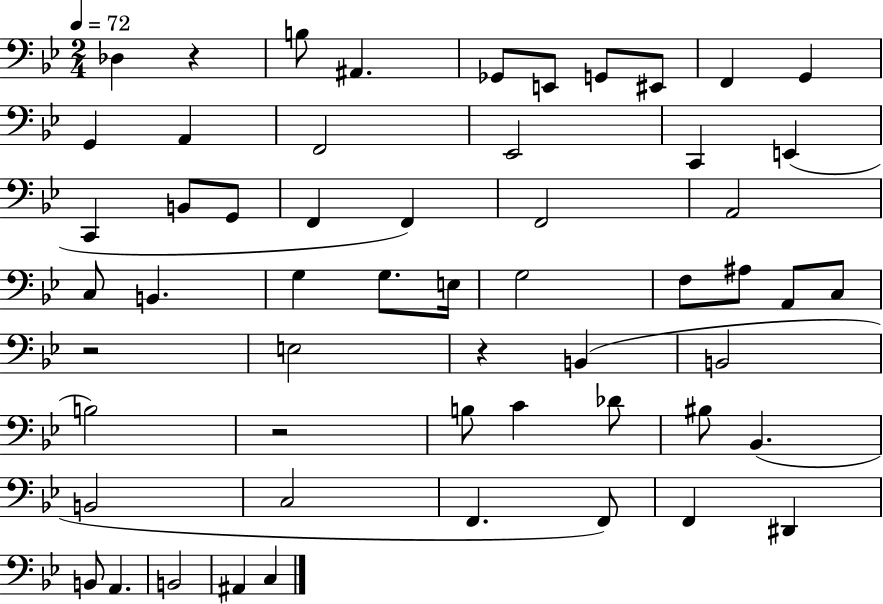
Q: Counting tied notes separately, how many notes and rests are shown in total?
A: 56